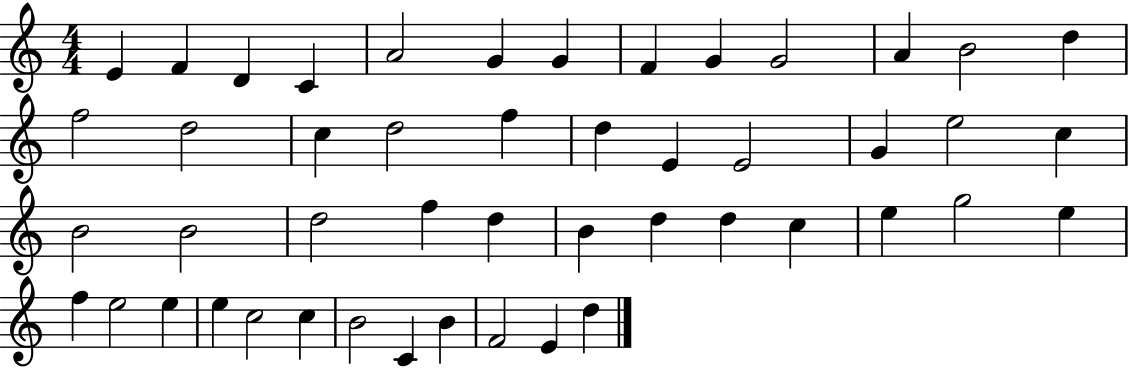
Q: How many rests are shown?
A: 0